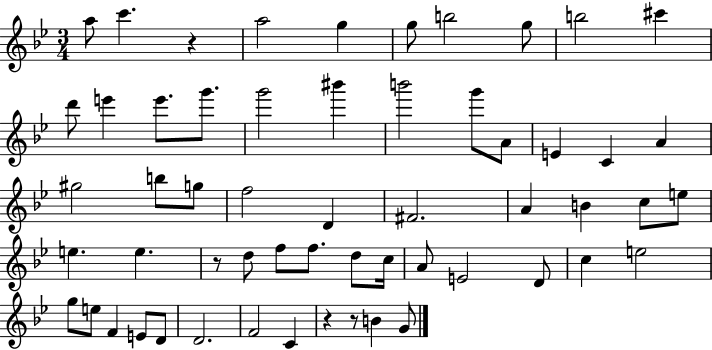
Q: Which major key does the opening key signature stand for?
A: Bb major